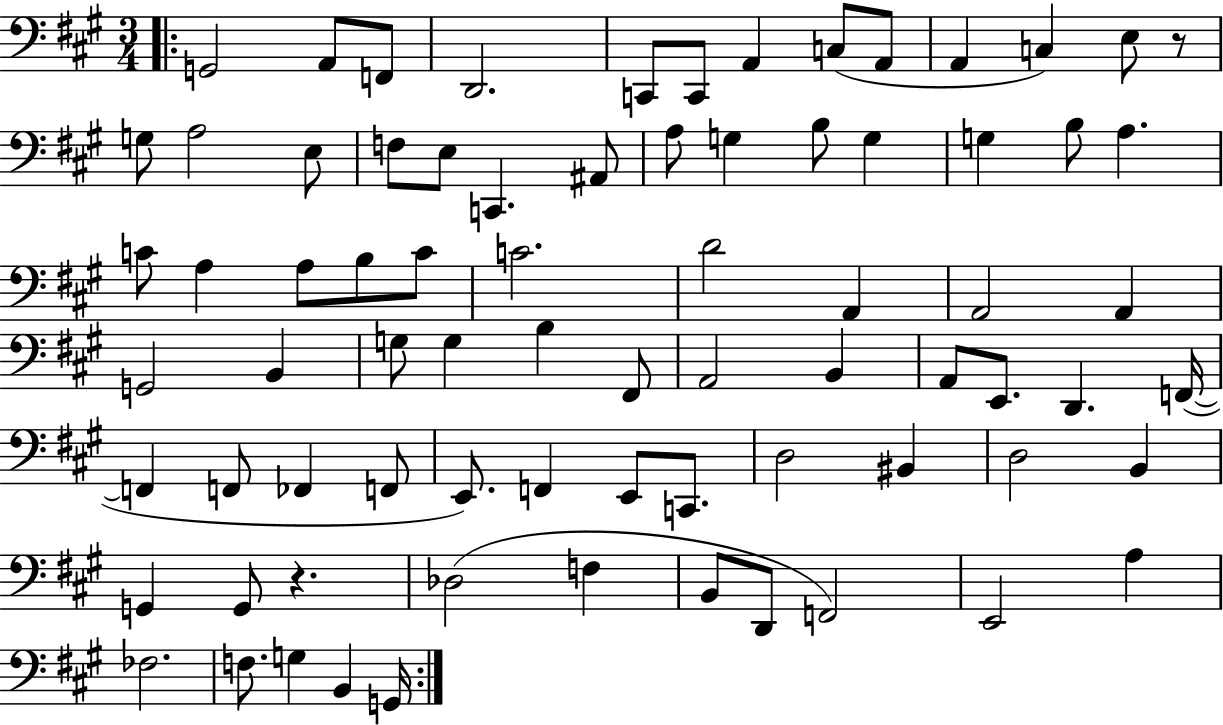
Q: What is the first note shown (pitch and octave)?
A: G2